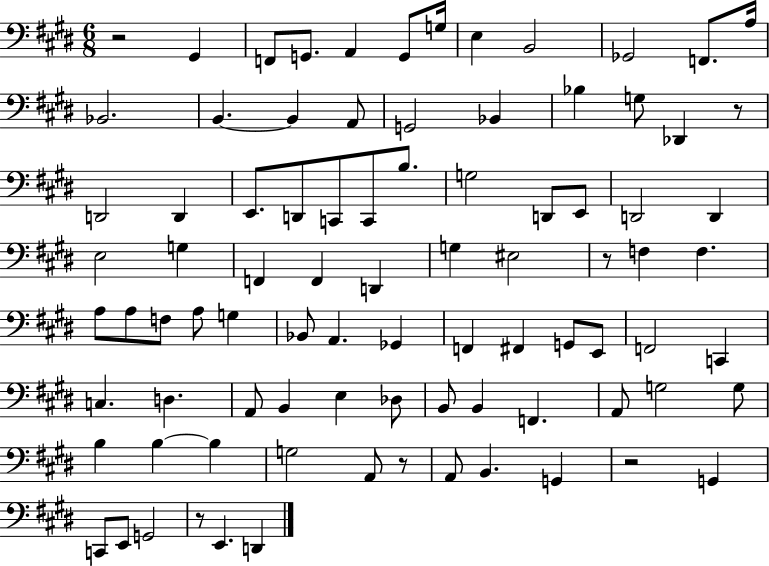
X:1
T:
M:6/8
L:1/8
K:E clef=bass
z4 G,,2 | =F,, =G,,3/2 A,,2 =G,, =G,/2 | E,2 B,,4 | _G,,4 =F,,3/2 A,/2 |
_B,,6 | B,,3- B,,2 A,, | =G,,4 _B,,2 | _B,2 =G, _D,,2 z |
=D,,4 =D,,2 | E,,3/2 =D,, =C,, =C,, B,3/2 | =G,4 =D,, E,, | =D,,4 =D,,2 |
E,4 =G,2 | =F,,2 =F,,2 =D,,2 | =G,2 ^E,4 | z =F,2 =F,3 |
A, A, =F, A, =G,2 | _B,, A,,3 _G,,2 | =F,,2 ^F,,2 =G,, E,, | =F,,4 =C,,2 |
=C,3 =D,3 | A,, B,,2 E,2 _D, | B,, B,,2 =F,,3 | A,, =G,4 =G, |
B,2 B,2- B,2 | =G,4 A,, z | A,, B,,3 =G,,2 | z4 =G,,2 |
=C,, E,, =G,,4 | z E,,3 =D,,2 |]